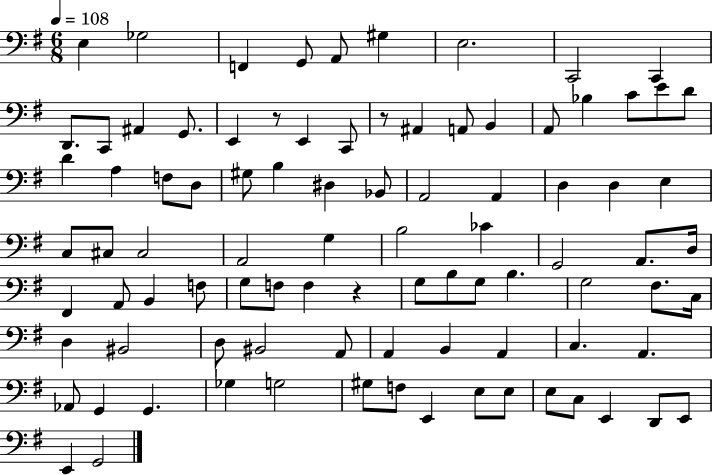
{
  \clef bass
  \numericTimeSignature
  \time 6/8
  \key g \major
  \tempo 4 = 108
  e4 ges2 | f,4 g,8 a,8 gis4 | e2. | c,2 c,4 | \break d,8. c,8 ais,4 g,8. | e,4 r8 e,4 c,8 | r8 ais,4 a,8 b,4 | a,8 bes4 c'8 e'8 d'8 | \break d'4 a4 f8 d8 | gis8 b4 dis4 bes,8 | a,2 a,4 | d4 d4 e4 | \break c8 cis8 cis2 | a,2 g4 | b2 ces'4 | g,2 a,8. d16 | \break fis,4 a,8 b,4 f8 | g8 f8 f4 r4 | g8 b8 g8 b4. | g2 fis8. c16 | \break d4 bis,2 | d8 bis,2 a,8 | a,4 b,4 a,4 | c4. a,4. | \break aes,8 g,4 g,4. | ges4 g2 | gis8 f8 e,4 e8 e8 | e8 c8 e,4 d,8 e,8 | \break e,4 g,2 | \bar "|."
}